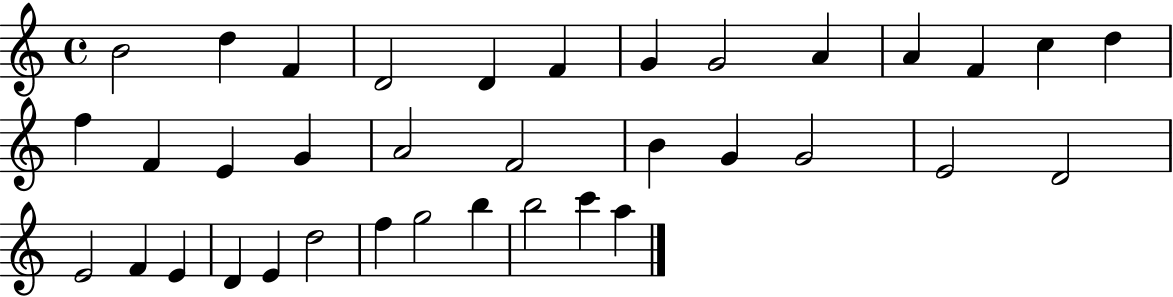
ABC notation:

X:1
T:
M:C
L:1/8
K:C
B4 d2 F2 | D4 D2 F2 | G2 G4 A2 | A2 F2 c2 d2 |
f2 F2 E2 G2 | A4 F4 | B2 G2 G4 | E4 D4 |
E4 F2 E2 | D2 E2 d4 | f2 g4 b2 | b4 c'2 a2 |]